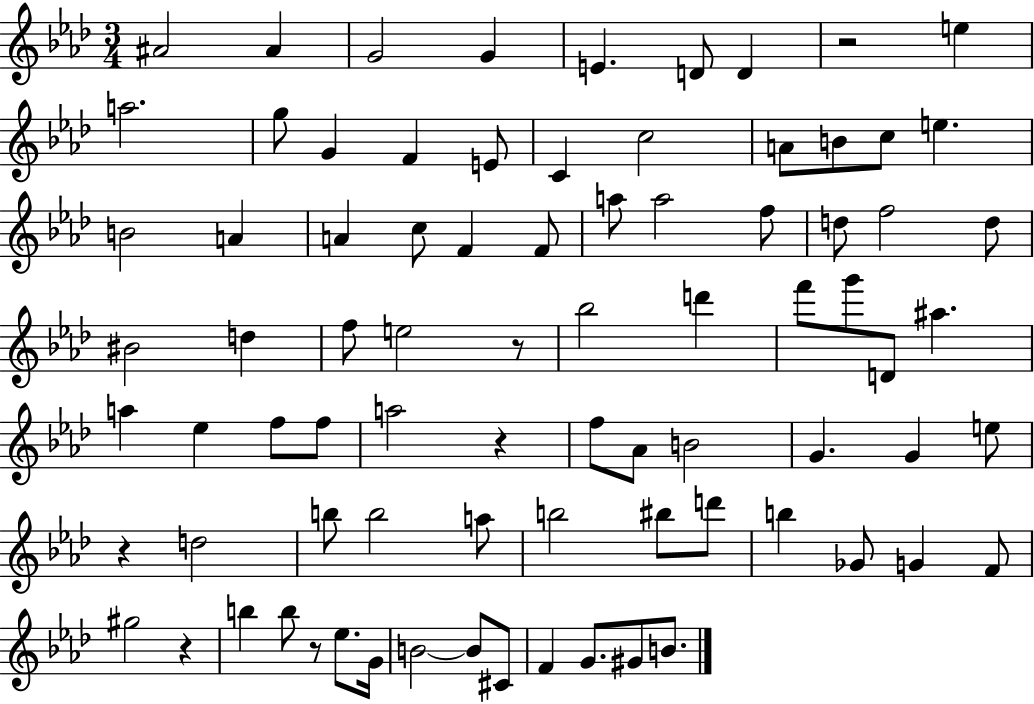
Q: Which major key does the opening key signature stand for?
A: Ab major